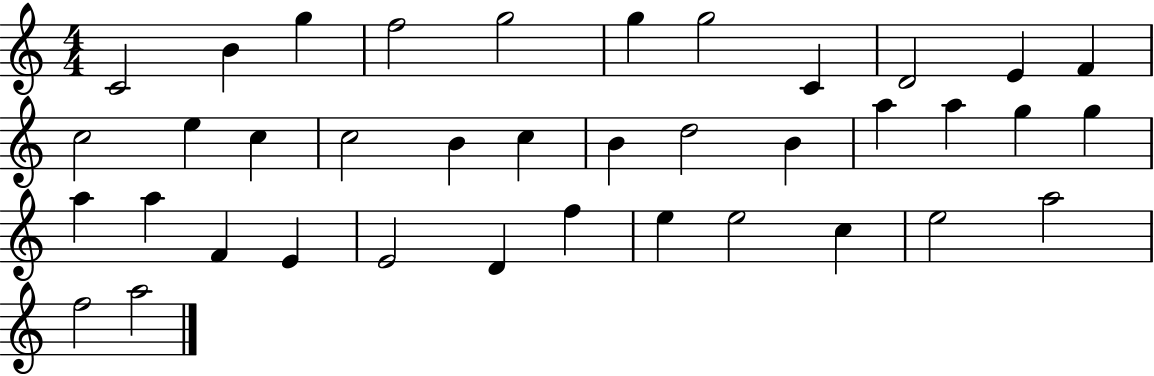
C4/h B4/q G5/q F5/h G5/h G5/q G5/h C4/q D4/h E4/q F4/q C5/h E5/q C5/q C5/h B4/q C5/q B4/q D5/h B4/q A5/q A5/q G5/q G5/q A5/q A5/q F4/q E4/q E4/h D4/q F5/q E5/q E5/h C5/q E5/h A5/h F5/h A5/h